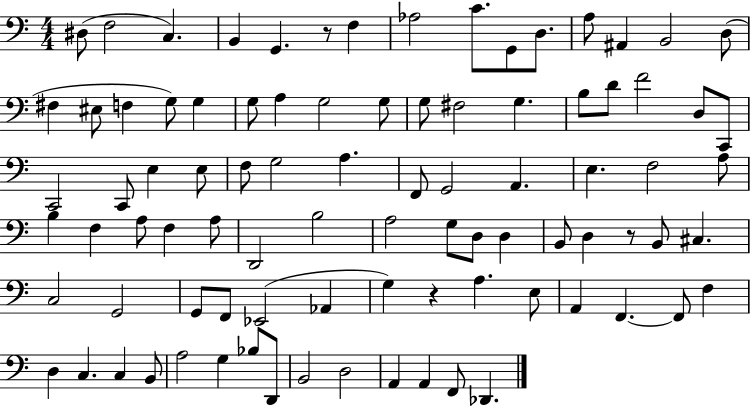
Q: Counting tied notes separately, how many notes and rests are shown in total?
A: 89